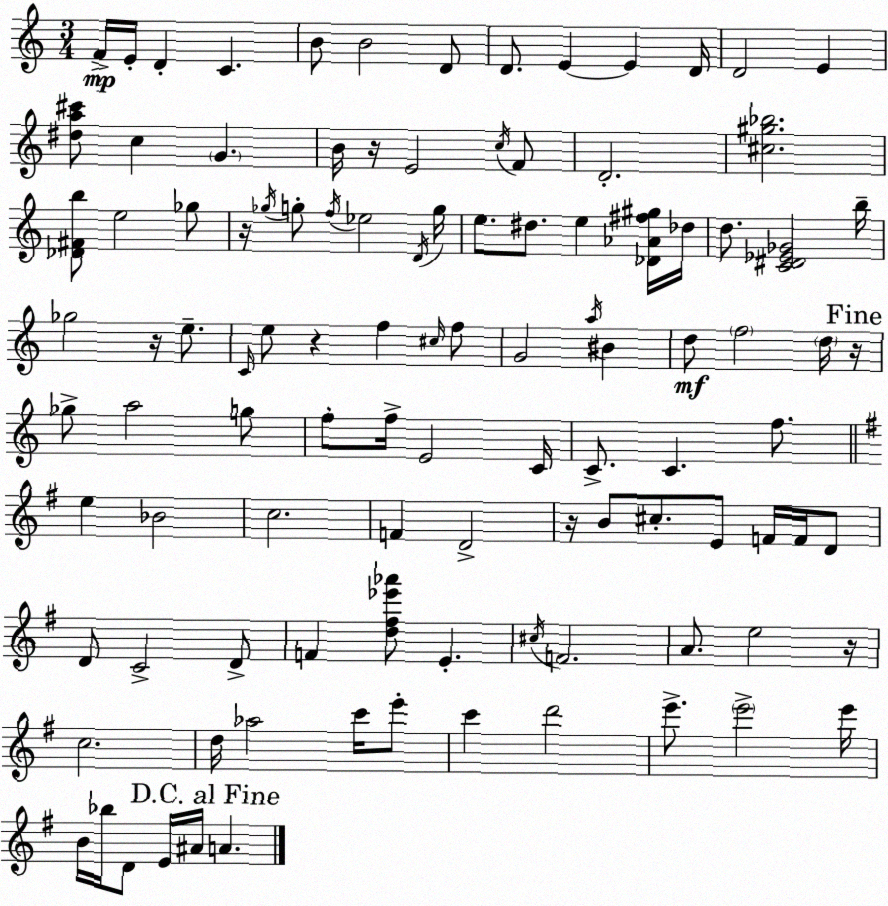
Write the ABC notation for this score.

X:1
T:
M:3/4
L:1/8
K:Am
!mp!!accent!F/2 .E/2 .D2 C3 | B B4 D | D3/2 E2- E2 D/2 | D4 E2 |
[^da^c'] =c2 G3 | B/2 z/2 E4 {/c/2} F | .D6 | [^c^g_b]6 |
[_D^Fb] e4 _g | z/2 {/_g/2} .=g {/f/2} _e4 {/D/2} =g/2 | e3/2 ^d3/2 e2 [_D_A^f^g]/2 _d/2 | d3/2 [C^D_E_G]4 !tenuto!b/2 |
_g4 z/2 !tenuto!e3/2 | {C/2} e z2 f2 {^c/2} f | G4 {/a/2} ^B2 | !mf!d f4 d/2 z/2 "^Fine"|
!accent!_g a4 =g | .f !accent!f/2 E4 C/2 | !accent!C3/2 C3 f3/2 ||
K:G
e2 _B4 | c6 | =F2 !accent!D4 | z/2 B .^c3/2 E =F/2 =F/2 D |
D !accent!C4 !accent!D | =F2 [d^f_e'_a'] .=E3 | {/^c/2} =F6 | A3/2 e4 z/2 |
c6 | d/2 _a4 c'/2 .e' | c'2 d'4 | !accent!e'3/2 !accent!e'4 e'/2 |
B/2 _b/2 D E/2 ^A/2 =A3 "^D.C. al Fine"|]